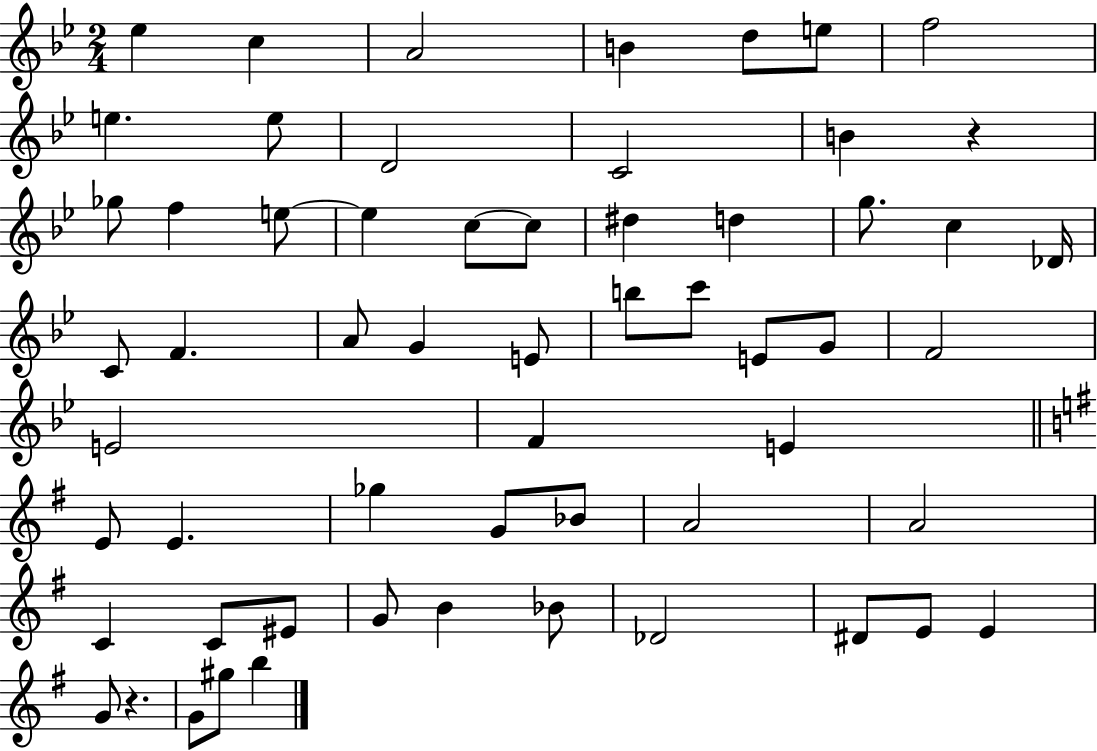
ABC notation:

X:1
T:
M:2/4
L:1/8
K:Bb
e2 c2 | A4 | =B2 d =e | f4 |
=e3 =e | D4 | C4 | =B2 z2 |
_g f2 =e- | =e2 c- c | ^d2 =d2 | g3/2 c2 _D/2 |
C F3 | A G2 =E | =b c' =E G | F4 |
=E4 | F2 =E2 ||
K:G
E E3 | _g2 =G _B | A4 | A4 |
C2 C ^E | G B2 _B | _D4 | ^D E E2 |
G z3 | G ^g b2 |]